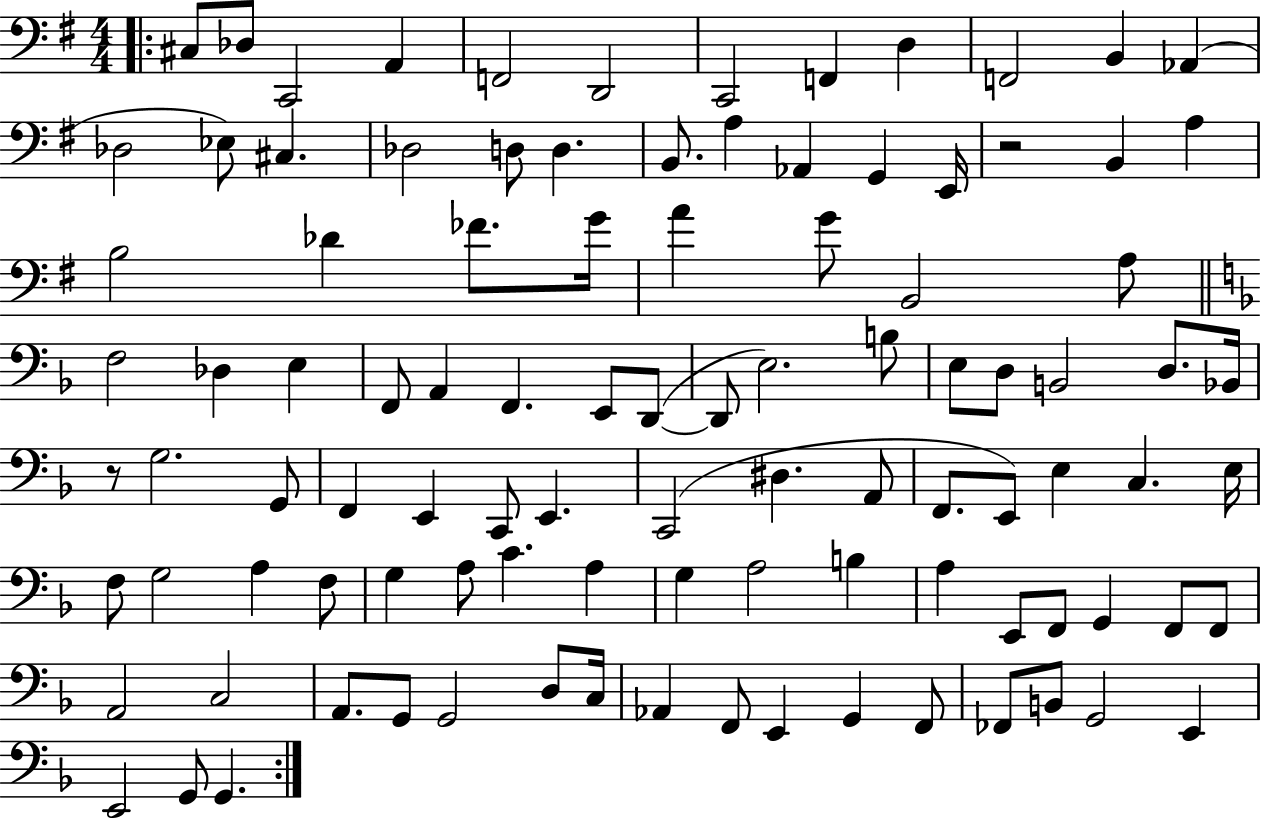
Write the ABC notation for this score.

X:1
T:
M:4/4
L:1/8
K:G clef=bass
|: ^C, _D, =C,,4 A,,2 | =F,,4 D,,4 | C,,4 =F,,2 D,2 | =F,,4 B,,2 (_A,,2 |
_D,4 _E,) ^C,3 | _D,4 =D, =D,3 | B,,3/2 A,2 _A,,2 G,,2 E,,/2 | z4 B,,2 A,2 |
B,4 _D2 _F3/2 G/2 | A2 G B,,4 A, ||
K:F clef=bass
F,4 _D,2 E,2 | F,, A,,2 F,,3 E,, (D,,- | D,, E,6) =B, | E, D, =B,,4 D,3/2 _B,,/2 |
z G,6 G,, | F,,2 E,,2 C,, E,,3 | (C,,4 ^D,3 A,, | F,,3/2 E,,) E,2 C,3 E,/2 |
F, G,4 A,2 F, | G,2 A, C3 A,2 | G,2 A,4 =B,2 | A,2 E,, F,, G,,2 F,, F,, |
A,,4 C,4 | A,,3/2 G,, G,,4 D, C,/2 | _A,,2 F,, E,,2 G,,2 F,, | _F,, =B,, G,,4 E,,2 |
E,,4 G,, G,,3 :|